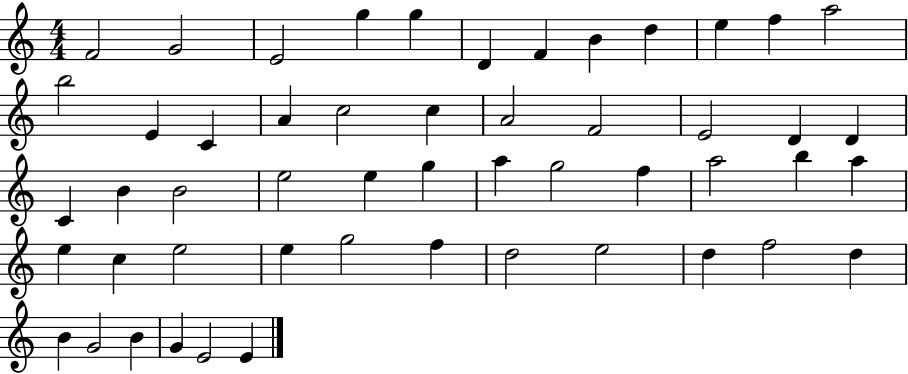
X:1
T:
M:4/4
L:1/8
K:C
F4 G4 | E4 g2 g2 | D2 F2 B2 d2 | e2 f2 a4 |
b4 E2 C2 | A2 c4 c2 | A4 F4 | E4 D2 D2 |
C2 B2 B4 | e4 e2 g2 | a2 g4 f2 | a4 b2 a2 |
e2 c2 e4 | e2 g4 f2 | d4 e4 | d2 f4 d2 |
B2 G4 B2 | G2 E4 E2 |]